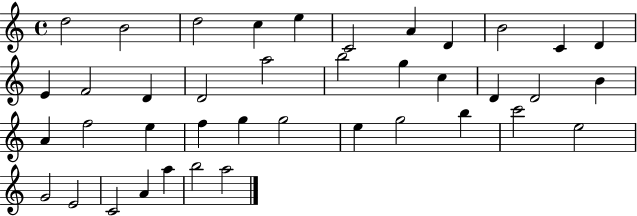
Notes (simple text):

D5/h B4/h D5/h C5/q E5/q C4/h A4/q D4/q B4/h C4/q D4/q E4/q F4/h D4/q D4/h A5/h B5/h G5/q C5/q D4/q D4/h B4/q A4/q F5/h E5/q F5/q G5/q G5/h E5/q G5/h B5/q C6/h E5/h G4/h E4/h C4/h A4/q A5/q B5/h A5/h